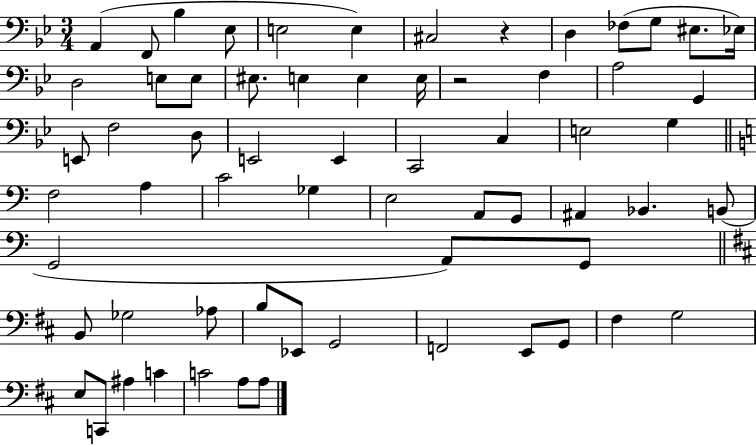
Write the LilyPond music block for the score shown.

{
  \clef bass
  \numericTimeSignature
  \time 3/4
  \key bes \major
  a,4( f,8 bes4 ees8 | e2 e4) | cis2 r4 | d4 fes8( g8 eis8. ees16) | \break d2 e8 e8 | eis8. e4 e4 e16 | r2 f4 | a2 g,4 | \break e,8 f2 d8 | e,2 e,4 | c,2 c4 | e2 g4 | \break \bar "||" \break \key c \major f2 a4 | c'2 ges4 | e2 a,8 g,8 | ais,4 bes,4. b,8( | \break g,2 a,8) g,8 | \bar "||" \break \key b \minor b,8 ges2 aes8 | b8 ees,8 g,2 | f,2 e,8 g,8 | fis4 g2 | \break e8 c,8 ais4 c'4 | c'2 a8 a8 | \bar "|."
}